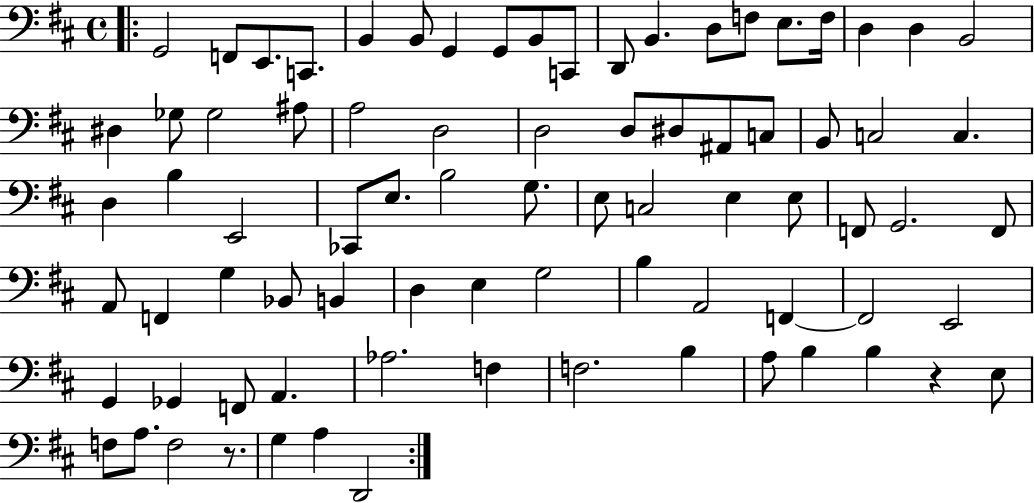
G2/h F2/e E2/e. C2/e. B2/q B2/e G2/q G2/e B2/e C2/e D2/e B2/q. D3/e F3/e E3/e. F3/s D3/q D3/q B2/h D#3/q Gb3/e Gb3/h A#3/e A3/h D3/h D3/h D3/e D#3/e A#2/e C3/e B2/e C3/h C3/q. D3/q B3/q E2/h Cb2/e E3/e. B3/h G3/e. E3/e C3/h E3/q E3/e F2/e G2/h. F2/e A2/e F2/q G3/q Bb2/e B2/q D3/q E3/q G3/h B3/q A2/h F2/q F2/h E2/h G2/q Gb2/q F2/e A2/q. Ab3/h. F3/q F3/h. B3/q A3/e B3/q B3/q R/q E3/e F3/e A3/e. F3/h R/e. G3/q A3/q D2/h